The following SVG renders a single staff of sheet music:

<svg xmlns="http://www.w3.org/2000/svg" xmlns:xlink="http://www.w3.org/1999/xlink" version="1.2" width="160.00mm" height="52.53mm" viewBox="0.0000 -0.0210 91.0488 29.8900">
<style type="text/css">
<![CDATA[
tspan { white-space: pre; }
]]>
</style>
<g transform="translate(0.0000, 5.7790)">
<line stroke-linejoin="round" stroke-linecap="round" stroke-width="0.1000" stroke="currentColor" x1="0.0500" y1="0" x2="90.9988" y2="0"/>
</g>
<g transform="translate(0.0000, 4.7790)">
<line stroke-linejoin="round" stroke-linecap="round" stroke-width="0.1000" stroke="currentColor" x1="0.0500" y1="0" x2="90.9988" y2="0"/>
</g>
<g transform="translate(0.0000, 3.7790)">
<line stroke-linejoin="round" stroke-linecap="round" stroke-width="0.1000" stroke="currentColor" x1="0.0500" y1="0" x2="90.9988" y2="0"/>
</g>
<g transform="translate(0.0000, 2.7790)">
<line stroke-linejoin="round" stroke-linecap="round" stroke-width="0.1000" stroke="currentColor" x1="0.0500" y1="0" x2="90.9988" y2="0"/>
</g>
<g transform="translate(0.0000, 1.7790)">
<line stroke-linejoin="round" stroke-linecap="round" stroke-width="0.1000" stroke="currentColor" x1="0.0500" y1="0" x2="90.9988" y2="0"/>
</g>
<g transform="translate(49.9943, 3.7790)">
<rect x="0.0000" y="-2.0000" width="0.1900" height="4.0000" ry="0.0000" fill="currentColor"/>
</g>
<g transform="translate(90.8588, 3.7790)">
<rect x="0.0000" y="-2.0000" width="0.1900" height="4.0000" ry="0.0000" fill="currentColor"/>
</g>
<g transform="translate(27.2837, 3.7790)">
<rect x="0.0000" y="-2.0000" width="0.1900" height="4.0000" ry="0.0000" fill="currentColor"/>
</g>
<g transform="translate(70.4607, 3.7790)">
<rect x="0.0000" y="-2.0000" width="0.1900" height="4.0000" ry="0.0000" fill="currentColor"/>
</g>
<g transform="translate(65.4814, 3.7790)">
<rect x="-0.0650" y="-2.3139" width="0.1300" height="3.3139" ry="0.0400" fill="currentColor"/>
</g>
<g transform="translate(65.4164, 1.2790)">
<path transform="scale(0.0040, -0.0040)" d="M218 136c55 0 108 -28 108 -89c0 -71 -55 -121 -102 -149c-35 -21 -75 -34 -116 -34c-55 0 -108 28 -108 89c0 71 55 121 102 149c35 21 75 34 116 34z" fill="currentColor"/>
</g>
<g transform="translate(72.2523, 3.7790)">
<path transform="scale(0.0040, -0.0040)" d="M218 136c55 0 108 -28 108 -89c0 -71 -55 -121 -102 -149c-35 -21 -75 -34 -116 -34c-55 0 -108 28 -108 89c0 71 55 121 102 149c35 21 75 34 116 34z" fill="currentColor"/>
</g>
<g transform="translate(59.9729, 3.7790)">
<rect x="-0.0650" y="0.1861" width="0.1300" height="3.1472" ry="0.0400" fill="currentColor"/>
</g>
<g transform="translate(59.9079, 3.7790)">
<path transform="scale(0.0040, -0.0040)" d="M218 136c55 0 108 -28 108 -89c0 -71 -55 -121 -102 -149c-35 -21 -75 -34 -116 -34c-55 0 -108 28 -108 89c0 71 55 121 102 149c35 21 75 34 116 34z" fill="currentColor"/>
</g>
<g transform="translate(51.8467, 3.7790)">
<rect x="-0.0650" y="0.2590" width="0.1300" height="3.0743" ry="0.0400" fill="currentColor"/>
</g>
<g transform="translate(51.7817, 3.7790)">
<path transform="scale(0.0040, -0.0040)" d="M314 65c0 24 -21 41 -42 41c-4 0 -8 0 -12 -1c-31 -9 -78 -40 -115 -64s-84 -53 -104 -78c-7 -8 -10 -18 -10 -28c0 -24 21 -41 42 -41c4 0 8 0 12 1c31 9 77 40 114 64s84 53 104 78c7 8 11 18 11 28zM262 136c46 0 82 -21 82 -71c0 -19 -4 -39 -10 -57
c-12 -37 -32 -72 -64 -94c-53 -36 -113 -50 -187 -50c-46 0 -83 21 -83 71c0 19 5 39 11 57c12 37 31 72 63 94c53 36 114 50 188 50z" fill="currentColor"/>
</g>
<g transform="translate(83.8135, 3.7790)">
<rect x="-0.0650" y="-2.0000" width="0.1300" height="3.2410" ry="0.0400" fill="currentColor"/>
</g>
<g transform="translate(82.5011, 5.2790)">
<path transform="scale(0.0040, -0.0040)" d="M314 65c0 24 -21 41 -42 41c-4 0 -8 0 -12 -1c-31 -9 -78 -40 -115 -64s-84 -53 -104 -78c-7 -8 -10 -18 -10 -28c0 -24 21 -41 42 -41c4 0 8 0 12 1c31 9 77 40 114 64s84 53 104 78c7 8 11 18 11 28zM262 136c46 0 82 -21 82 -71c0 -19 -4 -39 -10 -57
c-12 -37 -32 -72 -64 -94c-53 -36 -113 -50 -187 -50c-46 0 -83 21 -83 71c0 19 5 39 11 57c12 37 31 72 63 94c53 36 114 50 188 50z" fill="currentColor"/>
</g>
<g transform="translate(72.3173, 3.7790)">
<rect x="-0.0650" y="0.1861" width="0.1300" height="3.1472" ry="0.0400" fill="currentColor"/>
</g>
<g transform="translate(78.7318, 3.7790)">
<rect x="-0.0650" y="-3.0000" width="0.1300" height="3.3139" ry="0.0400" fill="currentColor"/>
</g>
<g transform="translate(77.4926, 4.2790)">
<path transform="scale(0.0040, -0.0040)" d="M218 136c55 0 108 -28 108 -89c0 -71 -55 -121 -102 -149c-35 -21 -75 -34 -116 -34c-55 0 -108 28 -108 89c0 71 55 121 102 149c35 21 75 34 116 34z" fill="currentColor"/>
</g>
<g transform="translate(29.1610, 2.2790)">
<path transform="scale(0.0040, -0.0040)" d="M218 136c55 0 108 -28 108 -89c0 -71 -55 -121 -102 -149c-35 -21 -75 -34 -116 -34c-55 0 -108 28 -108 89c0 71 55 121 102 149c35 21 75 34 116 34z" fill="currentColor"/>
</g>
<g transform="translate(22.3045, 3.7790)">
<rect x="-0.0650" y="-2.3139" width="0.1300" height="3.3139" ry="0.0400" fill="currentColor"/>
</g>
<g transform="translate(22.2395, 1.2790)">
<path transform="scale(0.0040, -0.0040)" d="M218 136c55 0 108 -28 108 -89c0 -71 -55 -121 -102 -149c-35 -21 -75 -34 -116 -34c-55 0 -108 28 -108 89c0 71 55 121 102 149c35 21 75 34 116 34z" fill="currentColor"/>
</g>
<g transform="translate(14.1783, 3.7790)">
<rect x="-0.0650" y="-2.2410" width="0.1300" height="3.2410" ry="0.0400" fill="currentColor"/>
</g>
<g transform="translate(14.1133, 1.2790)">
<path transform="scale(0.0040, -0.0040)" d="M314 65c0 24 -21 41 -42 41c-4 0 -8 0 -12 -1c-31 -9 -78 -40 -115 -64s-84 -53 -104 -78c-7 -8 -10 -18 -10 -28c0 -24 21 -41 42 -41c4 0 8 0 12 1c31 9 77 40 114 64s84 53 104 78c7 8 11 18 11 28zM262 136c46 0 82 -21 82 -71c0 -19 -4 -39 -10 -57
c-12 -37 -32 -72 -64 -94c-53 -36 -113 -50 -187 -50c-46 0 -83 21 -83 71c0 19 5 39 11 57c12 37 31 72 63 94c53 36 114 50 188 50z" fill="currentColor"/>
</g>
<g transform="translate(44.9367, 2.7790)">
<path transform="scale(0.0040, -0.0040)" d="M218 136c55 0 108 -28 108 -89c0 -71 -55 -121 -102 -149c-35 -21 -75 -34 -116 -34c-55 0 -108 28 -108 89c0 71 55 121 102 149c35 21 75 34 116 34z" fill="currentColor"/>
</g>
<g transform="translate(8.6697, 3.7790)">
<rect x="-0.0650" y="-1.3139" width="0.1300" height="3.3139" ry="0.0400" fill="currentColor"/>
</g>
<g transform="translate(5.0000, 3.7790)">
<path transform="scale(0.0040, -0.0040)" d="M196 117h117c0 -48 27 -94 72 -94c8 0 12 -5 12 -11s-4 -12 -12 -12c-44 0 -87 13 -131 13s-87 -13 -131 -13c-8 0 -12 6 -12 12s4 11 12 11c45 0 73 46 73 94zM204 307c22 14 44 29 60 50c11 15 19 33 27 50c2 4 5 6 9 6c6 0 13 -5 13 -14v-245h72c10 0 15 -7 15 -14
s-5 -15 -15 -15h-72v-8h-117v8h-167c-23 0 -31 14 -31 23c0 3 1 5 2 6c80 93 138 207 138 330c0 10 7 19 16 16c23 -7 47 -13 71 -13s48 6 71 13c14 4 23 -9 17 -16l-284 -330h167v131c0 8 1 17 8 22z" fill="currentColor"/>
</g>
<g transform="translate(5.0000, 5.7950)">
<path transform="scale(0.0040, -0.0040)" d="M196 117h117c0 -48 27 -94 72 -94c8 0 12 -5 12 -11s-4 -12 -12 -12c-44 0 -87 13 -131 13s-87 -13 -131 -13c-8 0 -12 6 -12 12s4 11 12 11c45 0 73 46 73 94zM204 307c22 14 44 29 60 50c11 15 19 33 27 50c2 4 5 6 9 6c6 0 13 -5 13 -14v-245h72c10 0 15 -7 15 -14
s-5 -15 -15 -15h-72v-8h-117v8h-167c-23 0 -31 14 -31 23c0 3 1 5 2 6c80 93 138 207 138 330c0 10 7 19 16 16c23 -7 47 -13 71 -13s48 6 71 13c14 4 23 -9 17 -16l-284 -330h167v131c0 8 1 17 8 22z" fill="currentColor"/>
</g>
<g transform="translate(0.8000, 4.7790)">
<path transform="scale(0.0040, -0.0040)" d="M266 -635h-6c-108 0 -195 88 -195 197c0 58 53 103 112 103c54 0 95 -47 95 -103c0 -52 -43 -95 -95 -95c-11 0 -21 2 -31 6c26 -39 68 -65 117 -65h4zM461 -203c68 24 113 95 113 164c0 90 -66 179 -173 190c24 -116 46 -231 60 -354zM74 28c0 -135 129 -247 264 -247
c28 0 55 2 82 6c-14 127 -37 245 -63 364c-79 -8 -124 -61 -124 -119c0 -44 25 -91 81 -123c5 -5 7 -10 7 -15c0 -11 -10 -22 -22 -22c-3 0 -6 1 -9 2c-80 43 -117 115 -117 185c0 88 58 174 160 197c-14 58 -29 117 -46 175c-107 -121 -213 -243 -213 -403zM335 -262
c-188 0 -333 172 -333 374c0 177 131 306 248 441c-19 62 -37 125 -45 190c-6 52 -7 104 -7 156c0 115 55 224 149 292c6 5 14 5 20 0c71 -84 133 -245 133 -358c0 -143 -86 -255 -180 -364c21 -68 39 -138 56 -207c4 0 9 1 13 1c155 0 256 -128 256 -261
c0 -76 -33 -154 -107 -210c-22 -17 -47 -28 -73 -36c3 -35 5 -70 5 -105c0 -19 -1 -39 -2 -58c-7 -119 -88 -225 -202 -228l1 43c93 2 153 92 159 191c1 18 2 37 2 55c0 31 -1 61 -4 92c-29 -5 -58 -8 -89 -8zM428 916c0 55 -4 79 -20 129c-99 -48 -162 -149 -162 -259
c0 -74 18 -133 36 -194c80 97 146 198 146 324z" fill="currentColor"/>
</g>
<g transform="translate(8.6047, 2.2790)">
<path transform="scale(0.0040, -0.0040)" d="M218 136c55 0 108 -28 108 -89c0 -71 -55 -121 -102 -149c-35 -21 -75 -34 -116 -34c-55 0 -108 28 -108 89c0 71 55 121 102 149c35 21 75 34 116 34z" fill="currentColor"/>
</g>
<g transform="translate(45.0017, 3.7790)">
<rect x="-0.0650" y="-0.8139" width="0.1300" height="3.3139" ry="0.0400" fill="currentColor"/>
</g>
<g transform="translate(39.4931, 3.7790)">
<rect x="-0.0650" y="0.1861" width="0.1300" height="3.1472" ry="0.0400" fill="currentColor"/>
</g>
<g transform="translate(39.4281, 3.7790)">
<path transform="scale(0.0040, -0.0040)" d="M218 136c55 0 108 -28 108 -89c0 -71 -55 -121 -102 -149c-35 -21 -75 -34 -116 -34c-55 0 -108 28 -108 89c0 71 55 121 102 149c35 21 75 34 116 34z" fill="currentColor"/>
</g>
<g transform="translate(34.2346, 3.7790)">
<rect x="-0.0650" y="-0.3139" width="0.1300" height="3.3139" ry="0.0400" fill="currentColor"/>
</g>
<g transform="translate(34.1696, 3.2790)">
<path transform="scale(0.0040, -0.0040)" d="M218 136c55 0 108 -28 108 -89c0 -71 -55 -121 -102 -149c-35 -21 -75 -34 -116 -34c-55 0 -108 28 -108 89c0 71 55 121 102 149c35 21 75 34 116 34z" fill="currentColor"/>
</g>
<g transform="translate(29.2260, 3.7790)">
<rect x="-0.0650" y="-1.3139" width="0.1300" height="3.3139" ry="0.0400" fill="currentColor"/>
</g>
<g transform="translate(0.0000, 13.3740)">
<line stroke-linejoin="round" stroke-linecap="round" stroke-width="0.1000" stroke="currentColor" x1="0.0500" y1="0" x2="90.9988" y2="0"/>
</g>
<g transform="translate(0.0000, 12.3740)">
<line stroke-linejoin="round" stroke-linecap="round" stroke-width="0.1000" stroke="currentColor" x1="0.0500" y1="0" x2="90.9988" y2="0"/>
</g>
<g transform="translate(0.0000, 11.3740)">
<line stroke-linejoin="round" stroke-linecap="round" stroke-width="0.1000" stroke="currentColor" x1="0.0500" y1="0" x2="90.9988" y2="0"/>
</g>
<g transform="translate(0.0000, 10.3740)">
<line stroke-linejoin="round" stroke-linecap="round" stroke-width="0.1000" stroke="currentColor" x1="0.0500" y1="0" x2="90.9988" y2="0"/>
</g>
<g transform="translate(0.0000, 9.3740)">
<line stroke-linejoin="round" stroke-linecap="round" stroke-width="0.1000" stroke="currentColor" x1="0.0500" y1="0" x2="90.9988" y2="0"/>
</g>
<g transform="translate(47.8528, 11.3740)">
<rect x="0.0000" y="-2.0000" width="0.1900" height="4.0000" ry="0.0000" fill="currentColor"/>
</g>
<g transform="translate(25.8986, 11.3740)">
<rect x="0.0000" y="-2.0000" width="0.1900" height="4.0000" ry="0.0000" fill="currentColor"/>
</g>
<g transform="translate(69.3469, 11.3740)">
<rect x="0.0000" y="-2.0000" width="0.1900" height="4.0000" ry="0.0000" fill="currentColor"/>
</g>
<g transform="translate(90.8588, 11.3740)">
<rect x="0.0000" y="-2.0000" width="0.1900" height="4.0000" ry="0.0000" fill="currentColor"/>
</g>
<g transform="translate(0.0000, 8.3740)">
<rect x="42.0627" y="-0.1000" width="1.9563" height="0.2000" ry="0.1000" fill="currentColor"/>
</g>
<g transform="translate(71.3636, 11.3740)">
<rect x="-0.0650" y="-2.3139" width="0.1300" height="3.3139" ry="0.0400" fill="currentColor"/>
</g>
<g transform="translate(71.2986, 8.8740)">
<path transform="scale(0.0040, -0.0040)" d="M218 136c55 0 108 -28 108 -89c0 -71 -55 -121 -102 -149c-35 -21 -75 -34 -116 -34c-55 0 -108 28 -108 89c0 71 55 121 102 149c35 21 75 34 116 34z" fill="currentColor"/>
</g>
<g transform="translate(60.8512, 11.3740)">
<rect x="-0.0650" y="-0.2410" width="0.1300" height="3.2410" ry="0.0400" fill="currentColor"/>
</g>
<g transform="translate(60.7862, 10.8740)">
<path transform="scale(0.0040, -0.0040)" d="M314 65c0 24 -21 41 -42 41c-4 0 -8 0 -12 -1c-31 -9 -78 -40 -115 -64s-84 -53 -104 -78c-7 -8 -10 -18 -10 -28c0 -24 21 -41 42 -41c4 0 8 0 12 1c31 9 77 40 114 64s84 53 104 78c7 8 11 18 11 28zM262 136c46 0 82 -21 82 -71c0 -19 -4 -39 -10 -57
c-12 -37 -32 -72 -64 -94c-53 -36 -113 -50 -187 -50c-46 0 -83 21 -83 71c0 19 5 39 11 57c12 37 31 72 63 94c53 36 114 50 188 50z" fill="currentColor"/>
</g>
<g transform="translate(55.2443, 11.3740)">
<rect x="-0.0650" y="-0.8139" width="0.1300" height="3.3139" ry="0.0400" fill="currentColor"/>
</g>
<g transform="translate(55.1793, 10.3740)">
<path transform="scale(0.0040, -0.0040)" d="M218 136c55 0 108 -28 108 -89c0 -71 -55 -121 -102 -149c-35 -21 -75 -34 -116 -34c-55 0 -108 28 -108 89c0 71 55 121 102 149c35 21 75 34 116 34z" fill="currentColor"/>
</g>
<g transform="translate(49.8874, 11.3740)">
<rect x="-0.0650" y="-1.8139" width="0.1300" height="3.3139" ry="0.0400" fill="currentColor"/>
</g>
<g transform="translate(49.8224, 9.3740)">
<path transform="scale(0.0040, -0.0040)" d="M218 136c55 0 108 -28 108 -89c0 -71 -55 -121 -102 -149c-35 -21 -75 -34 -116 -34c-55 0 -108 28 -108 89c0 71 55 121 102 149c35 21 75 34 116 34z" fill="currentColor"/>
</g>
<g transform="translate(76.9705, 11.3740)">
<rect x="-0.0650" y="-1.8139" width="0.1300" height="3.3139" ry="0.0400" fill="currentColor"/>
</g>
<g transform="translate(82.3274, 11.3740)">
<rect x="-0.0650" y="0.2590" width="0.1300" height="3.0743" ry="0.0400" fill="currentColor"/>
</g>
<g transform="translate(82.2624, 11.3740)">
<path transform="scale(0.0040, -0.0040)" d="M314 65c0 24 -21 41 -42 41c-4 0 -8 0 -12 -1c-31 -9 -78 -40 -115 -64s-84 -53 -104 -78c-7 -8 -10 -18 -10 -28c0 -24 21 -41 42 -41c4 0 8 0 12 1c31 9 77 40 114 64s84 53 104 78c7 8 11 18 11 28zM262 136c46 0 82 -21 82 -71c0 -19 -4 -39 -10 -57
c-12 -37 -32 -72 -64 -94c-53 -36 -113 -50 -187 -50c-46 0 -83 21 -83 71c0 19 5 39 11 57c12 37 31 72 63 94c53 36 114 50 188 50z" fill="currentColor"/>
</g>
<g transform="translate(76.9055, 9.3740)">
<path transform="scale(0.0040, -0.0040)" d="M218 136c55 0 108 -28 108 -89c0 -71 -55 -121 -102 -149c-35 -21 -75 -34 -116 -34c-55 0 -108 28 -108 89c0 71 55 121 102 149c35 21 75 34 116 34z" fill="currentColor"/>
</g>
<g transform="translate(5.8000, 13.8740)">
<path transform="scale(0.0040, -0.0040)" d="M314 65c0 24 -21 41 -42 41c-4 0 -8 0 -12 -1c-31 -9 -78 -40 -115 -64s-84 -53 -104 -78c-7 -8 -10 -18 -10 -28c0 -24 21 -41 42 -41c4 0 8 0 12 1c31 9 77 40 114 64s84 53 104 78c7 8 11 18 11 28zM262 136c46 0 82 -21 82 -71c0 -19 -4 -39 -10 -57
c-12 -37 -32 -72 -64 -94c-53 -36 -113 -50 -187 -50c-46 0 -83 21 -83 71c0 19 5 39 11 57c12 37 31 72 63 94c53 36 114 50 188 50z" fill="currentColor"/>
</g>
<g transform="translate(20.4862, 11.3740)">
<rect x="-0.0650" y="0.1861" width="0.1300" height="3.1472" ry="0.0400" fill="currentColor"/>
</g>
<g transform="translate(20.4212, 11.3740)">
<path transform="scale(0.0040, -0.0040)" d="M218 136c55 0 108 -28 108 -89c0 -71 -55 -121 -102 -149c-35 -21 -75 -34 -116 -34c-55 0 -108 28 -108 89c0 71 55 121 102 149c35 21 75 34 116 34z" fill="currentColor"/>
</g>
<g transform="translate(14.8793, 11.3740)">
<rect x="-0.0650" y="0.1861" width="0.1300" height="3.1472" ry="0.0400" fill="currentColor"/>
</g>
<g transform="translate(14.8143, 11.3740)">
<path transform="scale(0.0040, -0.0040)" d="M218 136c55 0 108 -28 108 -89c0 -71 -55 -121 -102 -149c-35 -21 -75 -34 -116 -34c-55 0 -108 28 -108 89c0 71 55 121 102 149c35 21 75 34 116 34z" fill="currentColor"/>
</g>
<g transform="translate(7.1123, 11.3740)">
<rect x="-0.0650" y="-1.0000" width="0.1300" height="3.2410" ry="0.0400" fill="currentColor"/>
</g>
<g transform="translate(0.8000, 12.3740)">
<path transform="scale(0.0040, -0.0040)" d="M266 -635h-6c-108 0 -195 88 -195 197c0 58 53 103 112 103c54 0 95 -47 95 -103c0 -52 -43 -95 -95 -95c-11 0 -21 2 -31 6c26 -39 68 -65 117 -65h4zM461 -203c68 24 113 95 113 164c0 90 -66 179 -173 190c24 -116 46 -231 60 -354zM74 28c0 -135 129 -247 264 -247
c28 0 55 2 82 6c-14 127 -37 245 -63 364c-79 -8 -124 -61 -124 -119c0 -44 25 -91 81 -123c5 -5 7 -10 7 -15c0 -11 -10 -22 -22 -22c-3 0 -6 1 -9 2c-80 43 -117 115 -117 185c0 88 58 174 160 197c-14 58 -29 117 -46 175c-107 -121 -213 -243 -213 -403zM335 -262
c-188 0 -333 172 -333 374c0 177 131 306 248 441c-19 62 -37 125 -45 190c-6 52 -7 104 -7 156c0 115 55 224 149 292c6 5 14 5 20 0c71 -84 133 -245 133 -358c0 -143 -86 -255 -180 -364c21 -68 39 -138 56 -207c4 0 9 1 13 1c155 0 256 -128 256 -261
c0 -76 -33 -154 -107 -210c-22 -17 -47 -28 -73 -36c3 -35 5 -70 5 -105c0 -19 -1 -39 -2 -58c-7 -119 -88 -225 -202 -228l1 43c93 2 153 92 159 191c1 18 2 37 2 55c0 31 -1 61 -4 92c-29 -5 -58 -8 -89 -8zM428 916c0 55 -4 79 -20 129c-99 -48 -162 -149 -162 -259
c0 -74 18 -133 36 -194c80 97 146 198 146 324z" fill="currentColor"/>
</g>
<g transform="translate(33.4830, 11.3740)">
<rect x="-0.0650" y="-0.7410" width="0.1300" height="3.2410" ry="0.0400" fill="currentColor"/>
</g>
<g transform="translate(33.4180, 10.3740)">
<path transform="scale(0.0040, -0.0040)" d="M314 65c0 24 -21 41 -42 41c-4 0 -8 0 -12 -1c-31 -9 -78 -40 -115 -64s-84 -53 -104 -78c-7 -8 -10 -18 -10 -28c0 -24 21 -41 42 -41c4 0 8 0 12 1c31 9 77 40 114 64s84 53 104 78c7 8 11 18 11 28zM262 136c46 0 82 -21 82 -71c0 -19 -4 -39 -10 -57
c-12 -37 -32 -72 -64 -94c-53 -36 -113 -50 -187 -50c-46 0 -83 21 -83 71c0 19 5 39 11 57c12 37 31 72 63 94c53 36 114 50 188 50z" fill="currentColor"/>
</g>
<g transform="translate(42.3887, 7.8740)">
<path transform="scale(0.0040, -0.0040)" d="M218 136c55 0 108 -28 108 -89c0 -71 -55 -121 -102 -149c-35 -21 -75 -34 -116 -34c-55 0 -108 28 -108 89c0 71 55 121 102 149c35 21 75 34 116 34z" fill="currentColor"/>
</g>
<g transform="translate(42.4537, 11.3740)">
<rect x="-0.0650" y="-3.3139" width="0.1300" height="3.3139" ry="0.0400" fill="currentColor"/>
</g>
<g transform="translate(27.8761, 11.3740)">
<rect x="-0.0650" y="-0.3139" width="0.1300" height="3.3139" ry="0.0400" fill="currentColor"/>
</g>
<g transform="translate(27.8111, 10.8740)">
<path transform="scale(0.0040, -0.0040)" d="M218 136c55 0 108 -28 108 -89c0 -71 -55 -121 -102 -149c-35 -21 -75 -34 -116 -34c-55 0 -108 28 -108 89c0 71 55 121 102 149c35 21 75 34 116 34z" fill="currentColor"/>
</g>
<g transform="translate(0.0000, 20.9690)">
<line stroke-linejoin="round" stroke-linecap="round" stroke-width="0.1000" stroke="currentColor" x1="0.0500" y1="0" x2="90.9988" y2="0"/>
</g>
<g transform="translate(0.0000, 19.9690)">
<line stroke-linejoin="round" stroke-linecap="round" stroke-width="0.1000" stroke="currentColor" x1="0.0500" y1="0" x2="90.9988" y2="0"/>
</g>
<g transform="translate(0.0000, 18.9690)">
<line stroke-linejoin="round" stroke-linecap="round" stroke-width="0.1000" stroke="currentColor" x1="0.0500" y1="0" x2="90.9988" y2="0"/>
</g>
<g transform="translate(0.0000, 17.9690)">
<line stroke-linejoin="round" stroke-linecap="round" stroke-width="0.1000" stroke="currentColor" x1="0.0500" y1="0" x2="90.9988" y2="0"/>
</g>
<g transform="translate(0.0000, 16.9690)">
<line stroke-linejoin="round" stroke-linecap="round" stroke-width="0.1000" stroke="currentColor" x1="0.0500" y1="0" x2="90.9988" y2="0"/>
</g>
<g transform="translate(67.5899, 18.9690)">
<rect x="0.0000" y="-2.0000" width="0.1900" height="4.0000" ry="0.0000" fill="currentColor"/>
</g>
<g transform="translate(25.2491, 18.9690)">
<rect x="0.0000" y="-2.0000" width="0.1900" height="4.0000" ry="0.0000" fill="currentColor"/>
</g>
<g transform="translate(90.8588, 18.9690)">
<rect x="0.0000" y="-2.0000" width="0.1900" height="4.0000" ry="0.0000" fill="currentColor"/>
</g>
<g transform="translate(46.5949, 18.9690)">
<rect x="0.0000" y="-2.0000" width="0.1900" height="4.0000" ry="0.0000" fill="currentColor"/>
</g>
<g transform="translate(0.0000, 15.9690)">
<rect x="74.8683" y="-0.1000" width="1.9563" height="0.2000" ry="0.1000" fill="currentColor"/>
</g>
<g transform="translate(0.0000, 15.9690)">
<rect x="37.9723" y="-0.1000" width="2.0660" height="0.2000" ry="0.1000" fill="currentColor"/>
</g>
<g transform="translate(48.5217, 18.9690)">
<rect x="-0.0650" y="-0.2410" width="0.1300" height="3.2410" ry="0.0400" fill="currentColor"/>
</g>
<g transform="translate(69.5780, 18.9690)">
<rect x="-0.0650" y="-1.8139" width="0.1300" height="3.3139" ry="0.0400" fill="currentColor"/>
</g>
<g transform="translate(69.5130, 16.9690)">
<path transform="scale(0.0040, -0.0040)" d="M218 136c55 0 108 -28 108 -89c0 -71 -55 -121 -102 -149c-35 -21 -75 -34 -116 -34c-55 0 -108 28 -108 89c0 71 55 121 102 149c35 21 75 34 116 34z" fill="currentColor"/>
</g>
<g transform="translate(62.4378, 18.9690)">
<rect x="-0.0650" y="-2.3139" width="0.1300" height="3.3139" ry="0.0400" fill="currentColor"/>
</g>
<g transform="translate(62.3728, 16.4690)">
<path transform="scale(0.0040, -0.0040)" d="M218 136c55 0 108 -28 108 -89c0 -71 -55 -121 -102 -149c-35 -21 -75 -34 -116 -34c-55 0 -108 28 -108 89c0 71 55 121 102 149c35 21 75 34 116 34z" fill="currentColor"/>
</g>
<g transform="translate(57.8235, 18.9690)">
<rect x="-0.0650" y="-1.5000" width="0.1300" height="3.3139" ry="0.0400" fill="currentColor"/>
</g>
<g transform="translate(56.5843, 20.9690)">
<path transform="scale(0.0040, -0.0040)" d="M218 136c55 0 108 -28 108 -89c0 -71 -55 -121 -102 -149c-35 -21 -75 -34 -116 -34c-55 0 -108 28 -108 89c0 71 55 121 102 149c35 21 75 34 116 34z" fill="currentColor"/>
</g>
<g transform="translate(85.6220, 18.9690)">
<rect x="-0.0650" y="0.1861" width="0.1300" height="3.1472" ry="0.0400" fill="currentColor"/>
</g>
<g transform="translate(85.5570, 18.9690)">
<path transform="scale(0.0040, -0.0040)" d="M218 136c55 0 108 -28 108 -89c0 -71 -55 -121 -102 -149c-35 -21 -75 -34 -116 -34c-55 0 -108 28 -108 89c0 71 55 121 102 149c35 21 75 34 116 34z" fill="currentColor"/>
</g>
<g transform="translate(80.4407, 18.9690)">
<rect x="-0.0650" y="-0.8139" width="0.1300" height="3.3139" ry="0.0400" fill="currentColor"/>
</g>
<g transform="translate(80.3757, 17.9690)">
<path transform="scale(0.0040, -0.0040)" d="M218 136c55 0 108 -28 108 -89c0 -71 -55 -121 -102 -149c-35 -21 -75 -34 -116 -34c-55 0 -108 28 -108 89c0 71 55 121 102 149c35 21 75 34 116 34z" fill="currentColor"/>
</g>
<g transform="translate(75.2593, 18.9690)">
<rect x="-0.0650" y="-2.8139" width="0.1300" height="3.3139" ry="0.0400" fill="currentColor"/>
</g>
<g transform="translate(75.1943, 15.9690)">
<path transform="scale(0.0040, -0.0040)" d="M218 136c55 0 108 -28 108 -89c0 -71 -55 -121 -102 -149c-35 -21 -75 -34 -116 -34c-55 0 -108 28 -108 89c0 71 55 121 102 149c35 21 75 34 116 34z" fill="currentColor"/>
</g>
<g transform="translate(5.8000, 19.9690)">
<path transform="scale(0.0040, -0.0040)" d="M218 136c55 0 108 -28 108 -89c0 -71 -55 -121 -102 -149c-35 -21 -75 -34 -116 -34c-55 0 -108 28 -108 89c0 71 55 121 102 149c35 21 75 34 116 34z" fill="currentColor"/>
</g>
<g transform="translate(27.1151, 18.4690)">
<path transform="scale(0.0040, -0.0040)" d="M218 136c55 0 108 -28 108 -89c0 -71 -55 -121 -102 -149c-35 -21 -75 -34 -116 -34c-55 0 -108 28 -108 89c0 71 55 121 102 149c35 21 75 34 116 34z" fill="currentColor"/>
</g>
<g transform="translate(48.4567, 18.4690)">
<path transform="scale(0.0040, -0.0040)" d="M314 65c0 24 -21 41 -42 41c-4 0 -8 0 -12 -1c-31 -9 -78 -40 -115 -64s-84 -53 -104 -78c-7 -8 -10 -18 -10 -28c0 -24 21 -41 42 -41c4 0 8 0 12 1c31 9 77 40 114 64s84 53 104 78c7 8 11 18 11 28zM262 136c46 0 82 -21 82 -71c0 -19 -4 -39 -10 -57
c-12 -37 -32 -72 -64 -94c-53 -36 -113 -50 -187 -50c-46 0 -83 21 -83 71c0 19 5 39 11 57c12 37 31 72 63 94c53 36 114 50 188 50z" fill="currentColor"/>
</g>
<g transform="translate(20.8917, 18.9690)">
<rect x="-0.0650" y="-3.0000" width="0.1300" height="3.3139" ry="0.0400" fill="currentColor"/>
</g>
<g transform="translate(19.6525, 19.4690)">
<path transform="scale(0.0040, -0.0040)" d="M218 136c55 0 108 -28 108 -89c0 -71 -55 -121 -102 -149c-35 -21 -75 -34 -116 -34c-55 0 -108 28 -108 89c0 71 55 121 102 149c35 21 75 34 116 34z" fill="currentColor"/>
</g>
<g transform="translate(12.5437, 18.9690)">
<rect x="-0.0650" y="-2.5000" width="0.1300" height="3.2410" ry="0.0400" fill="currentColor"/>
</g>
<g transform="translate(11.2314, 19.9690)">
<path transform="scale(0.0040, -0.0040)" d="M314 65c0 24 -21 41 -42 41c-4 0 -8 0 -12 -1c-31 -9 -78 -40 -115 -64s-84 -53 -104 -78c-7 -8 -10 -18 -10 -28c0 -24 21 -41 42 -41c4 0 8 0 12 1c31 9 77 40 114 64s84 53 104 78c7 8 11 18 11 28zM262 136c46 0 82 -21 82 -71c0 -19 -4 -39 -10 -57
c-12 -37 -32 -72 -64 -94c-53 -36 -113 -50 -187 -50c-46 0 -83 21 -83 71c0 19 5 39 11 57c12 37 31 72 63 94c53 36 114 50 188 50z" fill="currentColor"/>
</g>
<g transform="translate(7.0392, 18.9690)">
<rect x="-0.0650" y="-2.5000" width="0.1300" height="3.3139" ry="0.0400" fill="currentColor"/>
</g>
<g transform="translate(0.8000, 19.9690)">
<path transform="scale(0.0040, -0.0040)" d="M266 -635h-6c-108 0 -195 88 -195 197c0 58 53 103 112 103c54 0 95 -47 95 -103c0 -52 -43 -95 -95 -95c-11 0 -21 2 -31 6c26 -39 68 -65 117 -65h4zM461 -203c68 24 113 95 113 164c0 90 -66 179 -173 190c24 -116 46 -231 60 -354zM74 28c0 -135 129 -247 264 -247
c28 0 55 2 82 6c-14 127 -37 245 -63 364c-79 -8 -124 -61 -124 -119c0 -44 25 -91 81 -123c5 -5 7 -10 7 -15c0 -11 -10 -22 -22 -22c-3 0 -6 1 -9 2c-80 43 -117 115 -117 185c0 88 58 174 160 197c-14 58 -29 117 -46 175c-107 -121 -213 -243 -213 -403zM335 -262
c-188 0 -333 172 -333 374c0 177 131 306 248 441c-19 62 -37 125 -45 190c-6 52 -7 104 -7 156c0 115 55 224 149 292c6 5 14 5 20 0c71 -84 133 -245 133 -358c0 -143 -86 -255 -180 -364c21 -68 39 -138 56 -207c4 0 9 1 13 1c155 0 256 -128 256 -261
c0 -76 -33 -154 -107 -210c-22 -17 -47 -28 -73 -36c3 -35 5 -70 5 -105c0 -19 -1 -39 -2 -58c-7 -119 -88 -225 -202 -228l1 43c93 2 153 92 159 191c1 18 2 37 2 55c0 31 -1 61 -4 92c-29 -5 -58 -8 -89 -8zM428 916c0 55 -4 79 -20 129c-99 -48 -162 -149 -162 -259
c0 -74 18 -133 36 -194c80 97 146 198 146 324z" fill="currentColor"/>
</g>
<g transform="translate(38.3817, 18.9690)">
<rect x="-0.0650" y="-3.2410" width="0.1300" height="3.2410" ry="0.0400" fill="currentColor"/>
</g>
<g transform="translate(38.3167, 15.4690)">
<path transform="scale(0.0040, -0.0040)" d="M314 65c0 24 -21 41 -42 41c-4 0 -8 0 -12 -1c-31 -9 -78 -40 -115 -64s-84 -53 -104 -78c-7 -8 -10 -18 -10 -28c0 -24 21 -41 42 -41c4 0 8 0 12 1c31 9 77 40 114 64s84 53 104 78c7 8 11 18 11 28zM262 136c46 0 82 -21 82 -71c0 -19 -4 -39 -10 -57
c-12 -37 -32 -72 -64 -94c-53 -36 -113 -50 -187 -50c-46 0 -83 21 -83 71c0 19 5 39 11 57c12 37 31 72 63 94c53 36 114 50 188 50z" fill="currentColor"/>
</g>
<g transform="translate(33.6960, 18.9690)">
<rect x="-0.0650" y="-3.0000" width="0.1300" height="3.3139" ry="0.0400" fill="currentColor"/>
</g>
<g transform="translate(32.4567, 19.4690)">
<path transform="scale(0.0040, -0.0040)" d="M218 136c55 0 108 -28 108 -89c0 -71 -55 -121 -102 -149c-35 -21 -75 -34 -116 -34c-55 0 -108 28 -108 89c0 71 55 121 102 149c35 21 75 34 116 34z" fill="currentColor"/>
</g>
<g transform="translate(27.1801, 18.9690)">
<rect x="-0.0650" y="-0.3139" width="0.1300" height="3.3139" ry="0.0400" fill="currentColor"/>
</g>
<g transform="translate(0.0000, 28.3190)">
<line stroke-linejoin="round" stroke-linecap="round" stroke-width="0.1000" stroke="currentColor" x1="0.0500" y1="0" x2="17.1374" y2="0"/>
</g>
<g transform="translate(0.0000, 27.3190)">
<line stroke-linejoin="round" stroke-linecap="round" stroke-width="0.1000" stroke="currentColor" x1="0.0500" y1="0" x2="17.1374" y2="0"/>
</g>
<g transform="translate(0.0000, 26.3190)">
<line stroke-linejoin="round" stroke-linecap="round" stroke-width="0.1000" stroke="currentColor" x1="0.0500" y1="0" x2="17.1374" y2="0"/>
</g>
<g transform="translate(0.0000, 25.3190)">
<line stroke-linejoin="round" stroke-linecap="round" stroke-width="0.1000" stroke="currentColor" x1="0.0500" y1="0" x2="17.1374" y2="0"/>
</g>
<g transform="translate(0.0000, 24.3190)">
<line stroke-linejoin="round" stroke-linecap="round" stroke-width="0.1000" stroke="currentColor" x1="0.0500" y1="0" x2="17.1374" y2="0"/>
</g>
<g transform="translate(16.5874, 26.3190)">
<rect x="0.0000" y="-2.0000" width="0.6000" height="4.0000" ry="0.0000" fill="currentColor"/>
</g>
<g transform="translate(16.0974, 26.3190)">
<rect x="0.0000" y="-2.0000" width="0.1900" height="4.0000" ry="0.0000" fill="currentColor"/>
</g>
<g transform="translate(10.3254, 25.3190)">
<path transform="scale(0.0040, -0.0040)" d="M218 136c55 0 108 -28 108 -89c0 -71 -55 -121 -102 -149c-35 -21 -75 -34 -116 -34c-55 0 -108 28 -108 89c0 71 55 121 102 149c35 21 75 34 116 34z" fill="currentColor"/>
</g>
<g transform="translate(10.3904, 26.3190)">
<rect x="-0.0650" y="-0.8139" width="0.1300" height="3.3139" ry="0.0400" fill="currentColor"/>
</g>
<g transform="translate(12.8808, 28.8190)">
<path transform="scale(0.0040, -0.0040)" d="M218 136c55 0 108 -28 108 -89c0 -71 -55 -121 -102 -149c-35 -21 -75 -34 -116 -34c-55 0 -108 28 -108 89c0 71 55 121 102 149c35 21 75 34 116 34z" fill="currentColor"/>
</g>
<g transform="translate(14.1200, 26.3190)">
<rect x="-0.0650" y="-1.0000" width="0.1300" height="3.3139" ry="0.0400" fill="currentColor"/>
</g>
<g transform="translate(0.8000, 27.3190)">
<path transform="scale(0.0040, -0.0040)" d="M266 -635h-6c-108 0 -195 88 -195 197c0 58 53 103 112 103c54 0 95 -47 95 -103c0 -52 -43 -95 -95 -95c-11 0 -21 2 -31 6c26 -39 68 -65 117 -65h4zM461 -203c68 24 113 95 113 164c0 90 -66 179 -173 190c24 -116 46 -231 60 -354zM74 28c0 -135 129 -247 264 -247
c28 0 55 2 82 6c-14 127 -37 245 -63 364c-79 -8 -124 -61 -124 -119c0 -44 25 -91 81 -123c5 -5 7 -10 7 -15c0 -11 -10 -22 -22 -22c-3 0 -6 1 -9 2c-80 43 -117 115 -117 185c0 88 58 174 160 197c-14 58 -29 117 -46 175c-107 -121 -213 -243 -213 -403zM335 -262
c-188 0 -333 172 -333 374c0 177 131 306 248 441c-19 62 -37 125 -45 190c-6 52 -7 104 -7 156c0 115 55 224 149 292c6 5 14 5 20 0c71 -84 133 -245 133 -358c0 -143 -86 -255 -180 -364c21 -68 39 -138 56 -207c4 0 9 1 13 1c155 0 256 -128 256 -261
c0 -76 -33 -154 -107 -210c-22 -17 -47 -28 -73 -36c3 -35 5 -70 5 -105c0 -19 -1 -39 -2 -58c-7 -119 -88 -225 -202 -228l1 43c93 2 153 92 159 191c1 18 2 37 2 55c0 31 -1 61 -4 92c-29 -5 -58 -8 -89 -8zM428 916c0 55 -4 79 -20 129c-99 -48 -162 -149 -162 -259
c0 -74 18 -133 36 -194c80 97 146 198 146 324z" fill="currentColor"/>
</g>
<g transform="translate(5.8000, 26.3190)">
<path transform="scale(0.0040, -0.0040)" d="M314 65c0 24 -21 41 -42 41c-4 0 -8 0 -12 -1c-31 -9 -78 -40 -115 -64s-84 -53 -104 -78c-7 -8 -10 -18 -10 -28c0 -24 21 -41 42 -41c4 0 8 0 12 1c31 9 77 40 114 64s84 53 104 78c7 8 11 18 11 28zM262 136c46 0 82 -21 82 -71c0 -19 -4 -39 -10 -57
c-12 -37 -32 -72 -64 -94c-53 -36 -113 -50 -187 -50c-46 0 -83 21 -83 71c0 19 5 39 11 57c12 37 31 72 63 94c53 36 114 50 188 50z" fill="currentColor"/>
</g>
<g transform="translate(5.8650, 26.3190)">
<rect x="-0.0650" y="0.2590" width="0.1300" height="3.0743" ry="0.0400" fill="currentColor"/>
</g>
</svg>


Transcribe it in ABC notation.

X:1
T:
M:4/4
L:1/8
K:C
e2 g4 g2 | e2 c2 B2 d2 | B4 B2 g2 | B2 A2 F4 |
D4 B2 B2 | c2 d4 b2 | f2 d2 c4 | g2 f2 B4 |
G2 G4 A2 | c2 A2 b4 | c4 E2 g2 | f2 a2 d2 B2 |
B4 d2 D2 |]